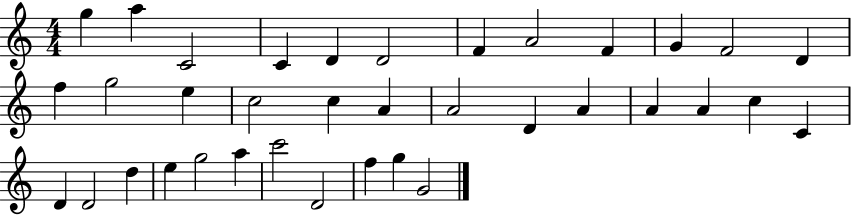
G5/q A5/q C4/h C4/q D4/q D4/h F4/q A4/h F4/q G4/q F4/h D4/q F5/q G5/h E5/q C5/h C5/q A4/q A4/h D4/q A4/q A4/q A4/q C5/q C4/q D4/q D4/h D5/q E5/q G5/h A5/q C6/h D4/h F5/q G5/q G4/h